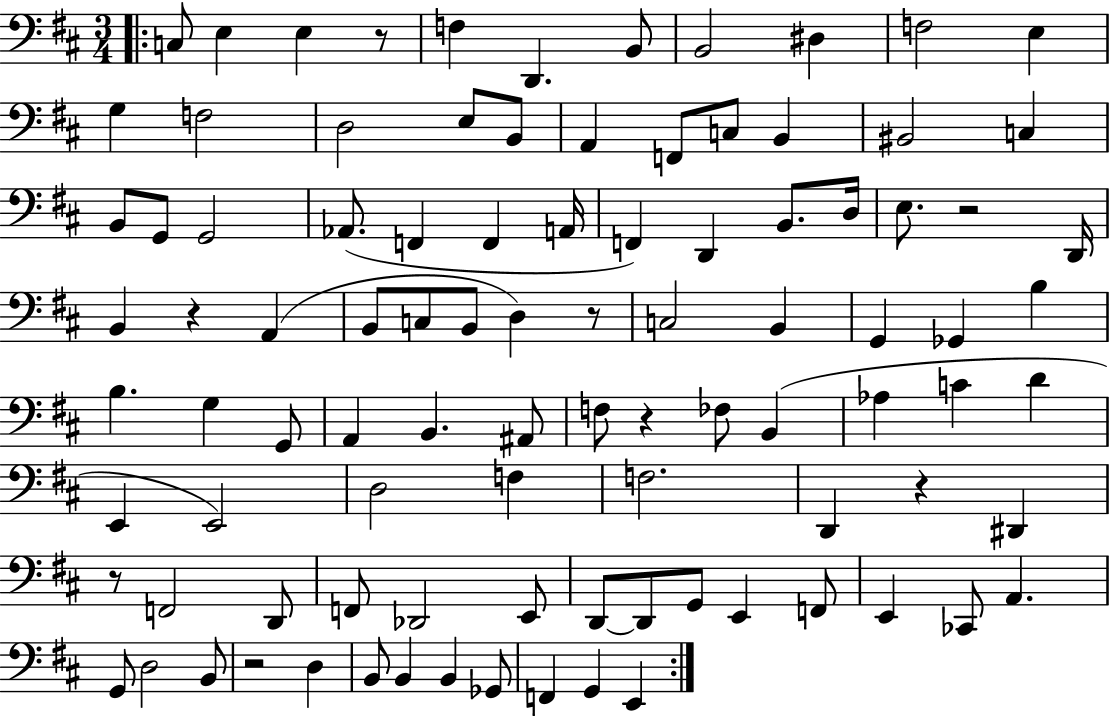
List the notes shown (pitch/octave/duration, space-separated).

C3/e E3/q E3/q R/e F3/q D2/q. B2/e B2/h D#3/q F3/h E3/q G3/q F3/h D3/h E3/e B2/e A2/q F2/e C3/e B2/q B#2/h C3/q B2/e G2/e G2/h Ab2/e. F2/q F2/q A2/s F2/q D2/q B2/e. D3/s E3/e. R/h D2/s B2/q R/q A2/q B2/e C3/e B2/e D3/q R/e C3/h B2/q G2/q Gb2/q B3/q B3/q. G3/q G2/e A2/q B2/q. A#2/e F3/e R/q Fb3/e B2/q Ab3/q C4/q D4/q E2/q E2/h D3/h F3/q F3/h. D2/q R/q D#2/q R/e F2/h D2/e F2/e Db2/h E2/e D2/e D2/e G2/e E2/q F2/e E2/q Cb2/e A2/q. G2/e D3/h B2/e R/h D3/q B2/e B2/q B2/q Gb2/e F2/q G2/q E2/q